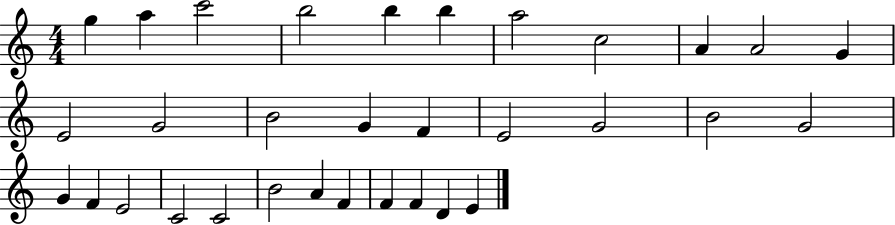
{
  \clef treble
  \numericTimeSignature
  \time 4/4
  \key c \major
  g''4 a''4 c'''2 | b''2 b''4 b''4 | a''2 c''2 | a'4 a'2 g'4 | \break e'2 g'2 | b'2 g'4 f'4 | e'2 g'2 | b'2 g'2 | \break g'4 f'4 e'2 | c'2 c'2 | b'2 a'4 f'4 | f'4 f'4 d'4 e'4 | \break \bar "|."
}